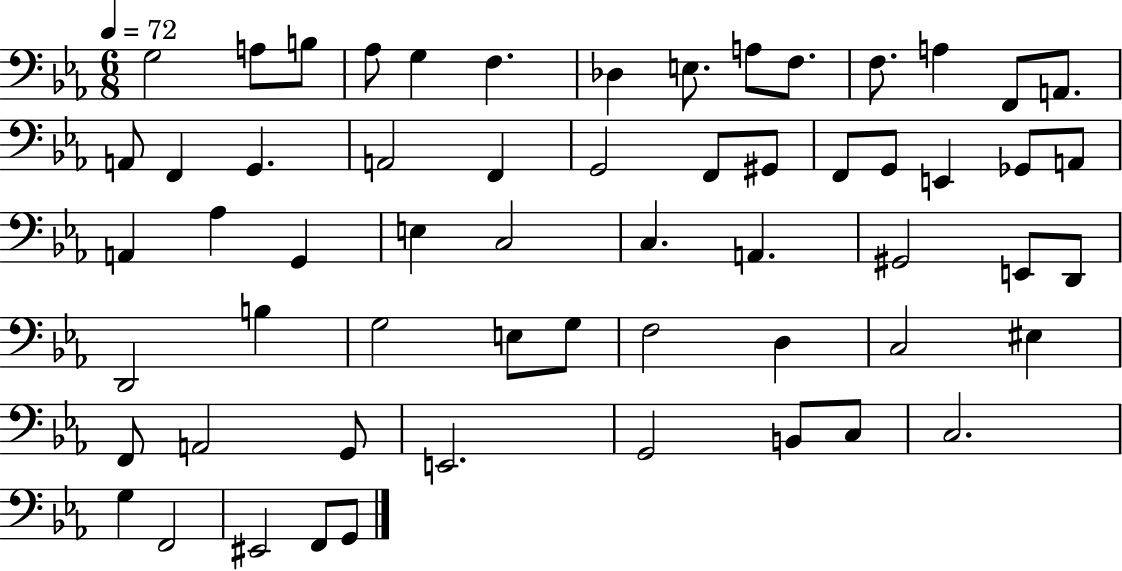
{
  \clef bass
  \numericTimeSignature
  \time 6/8
  \key ees \major
  \tempo 4 = 72
  g2 a8 b8 | aes8 g4 f4. | des4 e8. a8 f8. | f8. a4 f,8 a,8. | \break a,8 f,4 g,4. | a,2 f,4 | g,2 f,8 gis,8 | f,8 g,8 e,4 ges,8 a,8 | \break a,4 aes4 g,4 | e4 c2 | c4. a,4. | gis,2 e,8 d,8 | \break d,2 b4 | g2 e8 g8 | f2 d4 | c2 eis4 | \break f,8 a,2 g,8 | e,2. | g,2 b,8 c8 | c2. | \break g4 f,2 | eis,2 f,8 g,8 | \bar "|."
}